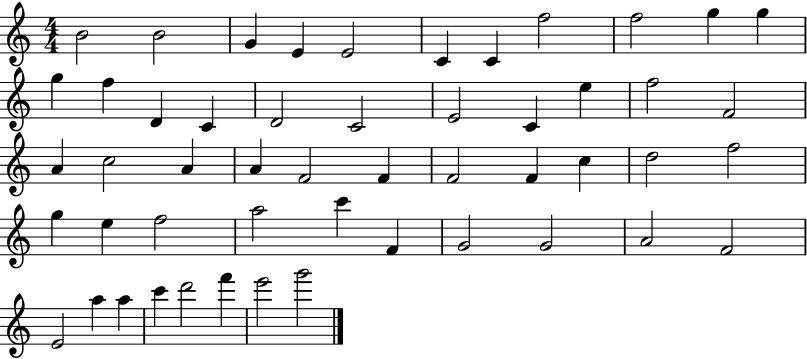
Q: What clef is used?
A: treble